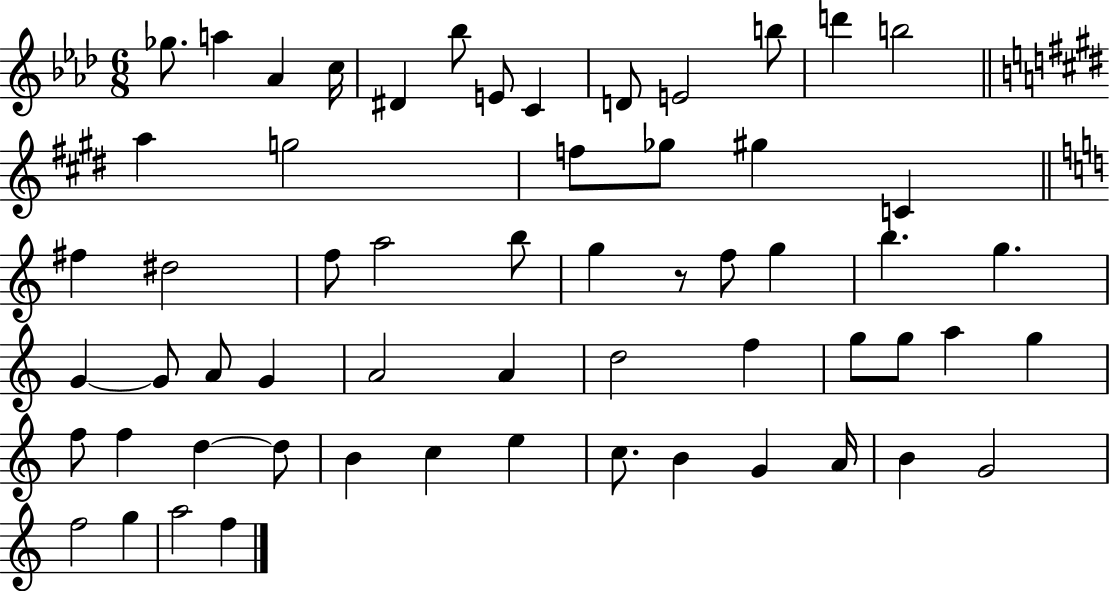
X:1
T:
M:6/8
L:1/8
K:Ab
_g3/2 =a2 _A2 c/2 | ^D2 b =E C2 | =D =E4 =b | =d'2 =b4 ||
K:E
a2 =g4 | =f _g ^g2 =C2 ||
K:C
^f2 ^d4 | f a4 b | g2 z f g2 | b3 g3 |
G2- G A G2 | A4 A2 | d4 f2 | g g a2 g2 |
f f2 d2- d | B2 c2 e2 | c3/2 B2 G2 A/2 | B2 G4 |
f4 g2 | a4 f2 |]